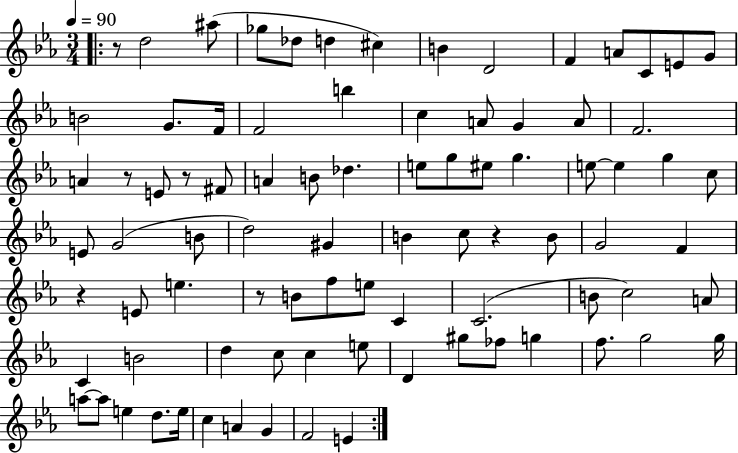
{
  \clef treble
  \numericTimeSignature
  \time 3/4
  \key ees \major
  \tempo 4 = 90
  \repeat volta 2 { \bar ".|:" r8 d''2 ais''8( | ges''8 des''8 d''4 cis''4) | b'4 d'2 | f'4 a'8 c'8 e'8 g'8 | \break b'2 g'8. f'16 | f'2 b''4 | c''4 a'8 g'4 a'8 | f'2. | \break a'4 r8 e'8 r8 fis'8 | a'4 b'8 des''4. | e''8 g''8 eis''8 g''4. | e''8~ e''4 g''4 c''8 | \break e'8 g'2( b'8 | d''2) gis'4 | b'4 c''8 r4 b'8 | g'2 f'4 | \break r4 e'8 e''4. | r8 b'8 f''8 e''8 c'4 | c'2.( | b'8 c''2) a'8 | \break c'4 b'2 | d''4 c''8 c''4 e''8 | d'4 gis''8 fes''8 g''4 | f''8. g''2 g''16 | \break a''8~ a''8 e''4 d''8. e''16 | c''4 a'4 g'4 | f'2 e'4 | }
}